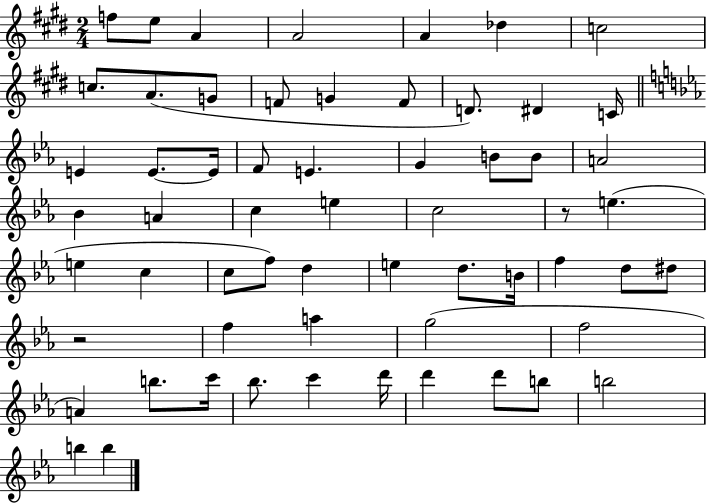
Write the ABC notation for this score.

X:1
T:
M:2/4
L:1/8
K:E
=f e A2 | A4 | A2 _d2 | =c4 |
=c3/2 (A3/2 =G | =F =G2 =F | =D3/2) ^D2 =C/2 ||
K:Eb
=E2 =E3/2- =E/2 | F =E3 | G2 =B =B | =A4 |
B2 =A2 | c2 =e2 | c4 | z (=e3 |
=e2 c2 | c f) d2 | =e2 d3/2 =B/2 | f2 d ^d |
z4 | f2 =a2 | (g4 | f4 |
=A2) =b3/2 c'/2 | b3/2 c'2 d'/2 | d'2 d' =b | =b4 |
=b2 =b2 |]